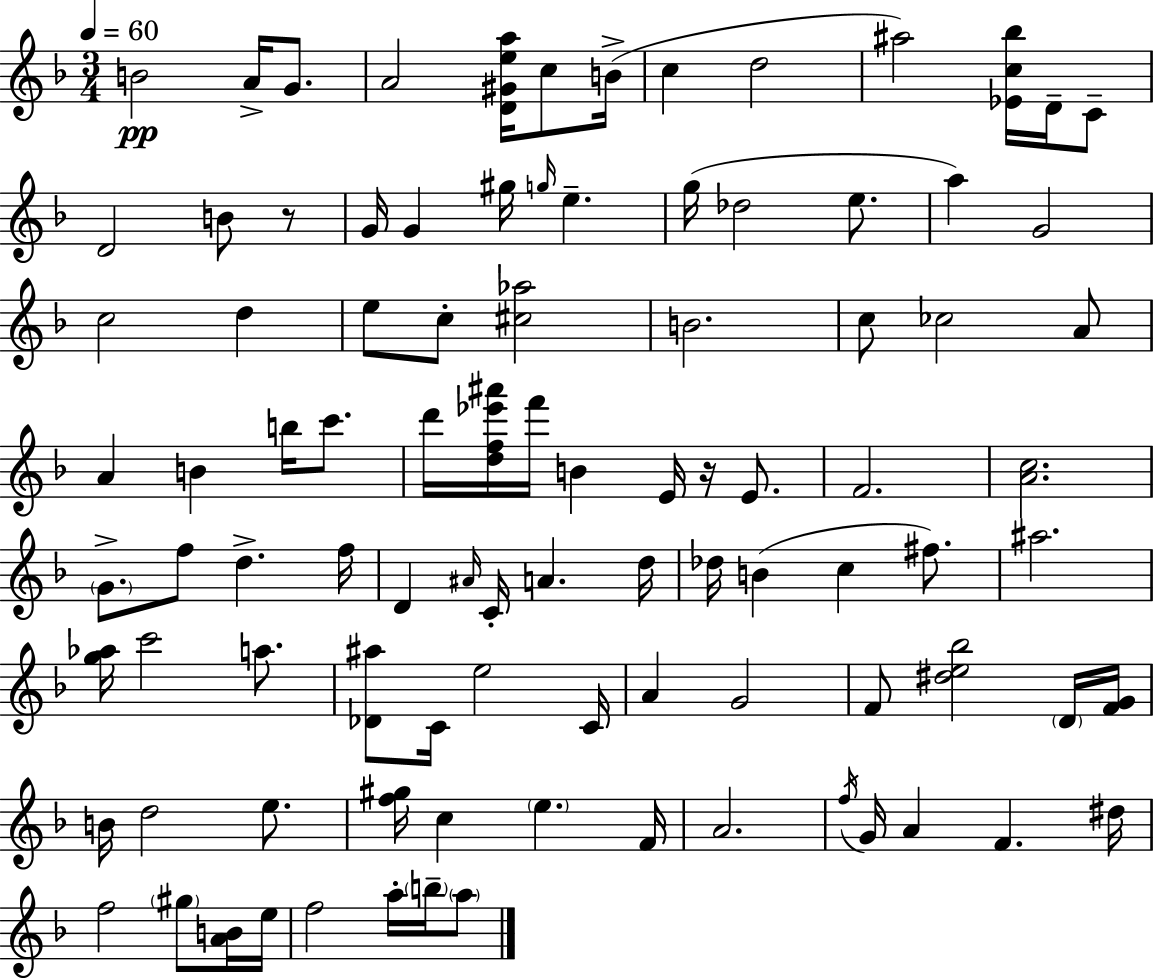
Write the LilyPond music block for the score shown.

{
  \clef treble
  \numericTimeSignature
  \time 3/4
  \key f \major
  \tempo 4 = 60
  b'2\pp a'16-> g'8. | a'2 <d' gis' e'' a''>16 c''8 b'16->( | c''4 d''2 | ais''2) <ees' c'' bes''>16 d'16-- c'8-- | \break d'2 b'8 r8 | g'16 g'4 gis''16 \grace { g''16 } e''4.-- | g''16( des''2 e''8. | a''4) g'2 | \break c''2 d''4 | e''8 c''8-. <cis'' aes''>2 | b'2. | c''8 ces''2 a'8 | \break a'4 b'4 b''16 c'''8. | d'''16 <d'' f'' ees''' ais'''>16 f'''16 b'4 e'16 r16 e'8. | f'2. | <a' c''>2. | \break \parenthesize g'8.-> f''8 d''4.-> f''16 | d'4 \grace { ais'16 } c'16-. a'4. d''16 | des''16 b'4( c''4 fis''8.) | ais''2. | \break <g'' aes''>16 c'''2 a''8. | <des' ais''>8 c'16 e''2 c'16 | a'4 g'2 | f'8 <dis'' e'' bes''>2 \parenthesize d'16 <f' g'>16 | \break b'16 d''2 e''8. | <f'' gis''>16 c''4 \parenthesize e''4. f'16 | a'2. | \acciaccatura { f''16 } g'16 a'4 f'4. dis''16 | \break f''2 \parenthesize gis''8 <a' b'>16 e''16 | f''2 a''16-. \parenthesize b''16-- \parenthesize a''8 | \bar "|."
}